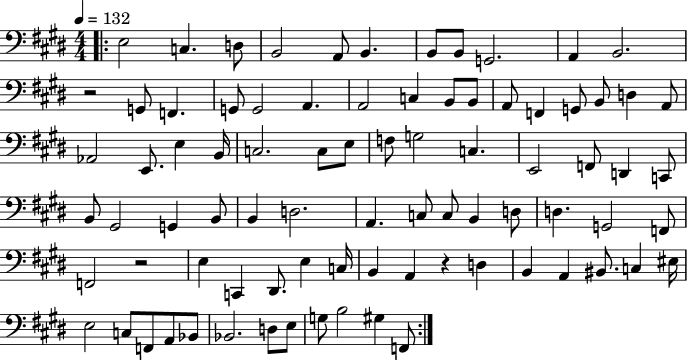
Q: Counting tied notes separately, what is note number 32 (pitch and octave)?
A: C3